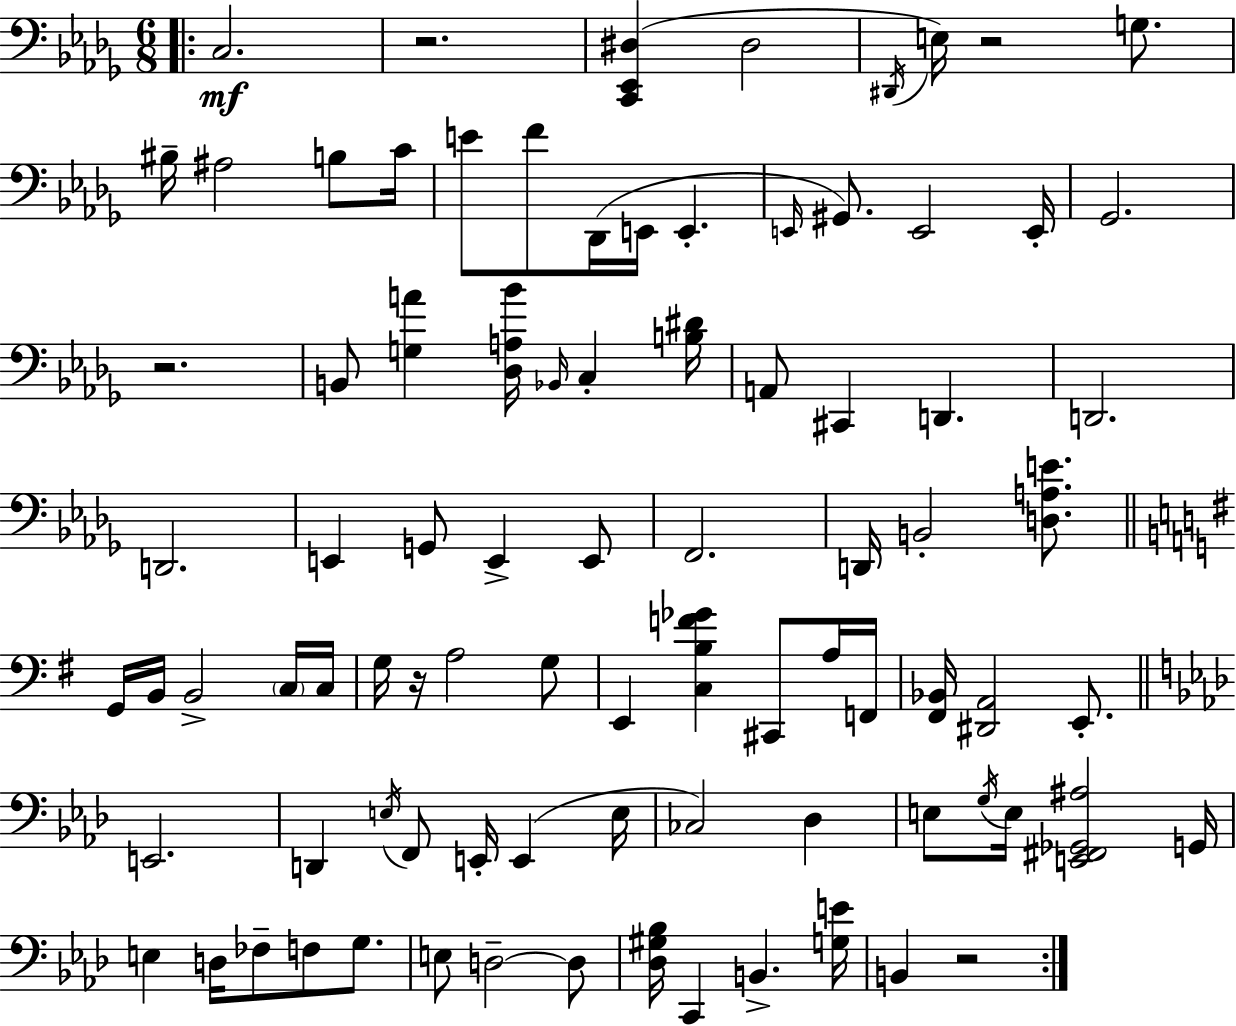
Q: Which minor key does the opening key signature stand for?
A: Bb minor